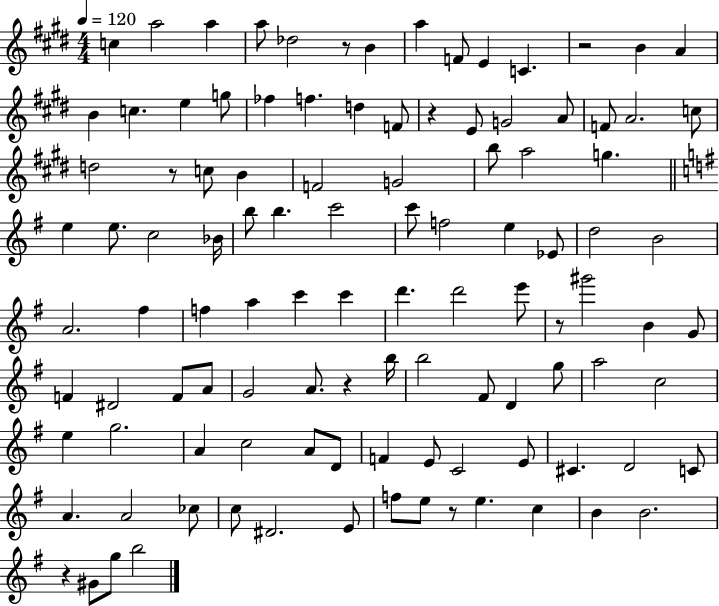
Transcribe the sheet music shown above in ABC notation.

X:1
T:
M:4/4
L:1/8
Q:1/4=120
K:E
=c2 a4 a2 | a _d4 z B2 | a2 =F E2 =C3 | z4 B2 A2 |
B2 =c3 e2 =g | _f2 =f3 =d2 =F | z2 E =G4 A | =F A6 =c |
=d4 z =c B2 | =F4 =G4 | b a4 =g3 ||
K:G
e2 e3/2 c4 _B/2 | b b3 c'4 | c' =f4 e2 _E | d4 B4 |
A6 f2 | =f2 a2 c'2 c'2 | d'3 d'4 e' | z ^g'4 B2 =G |
=F2 ^D4 =F A | G4 A3/2 z2 b/2 | b4 F D2 g | a4 c4 |
e2 g6 | A2 c4 A D | =F2 E C4 E | ^C3 D4 =C |
A3 A4 _c | c ^D6 E | =f e z e3 c2 | B2 B6 |
z2 ^G =g b4 |]